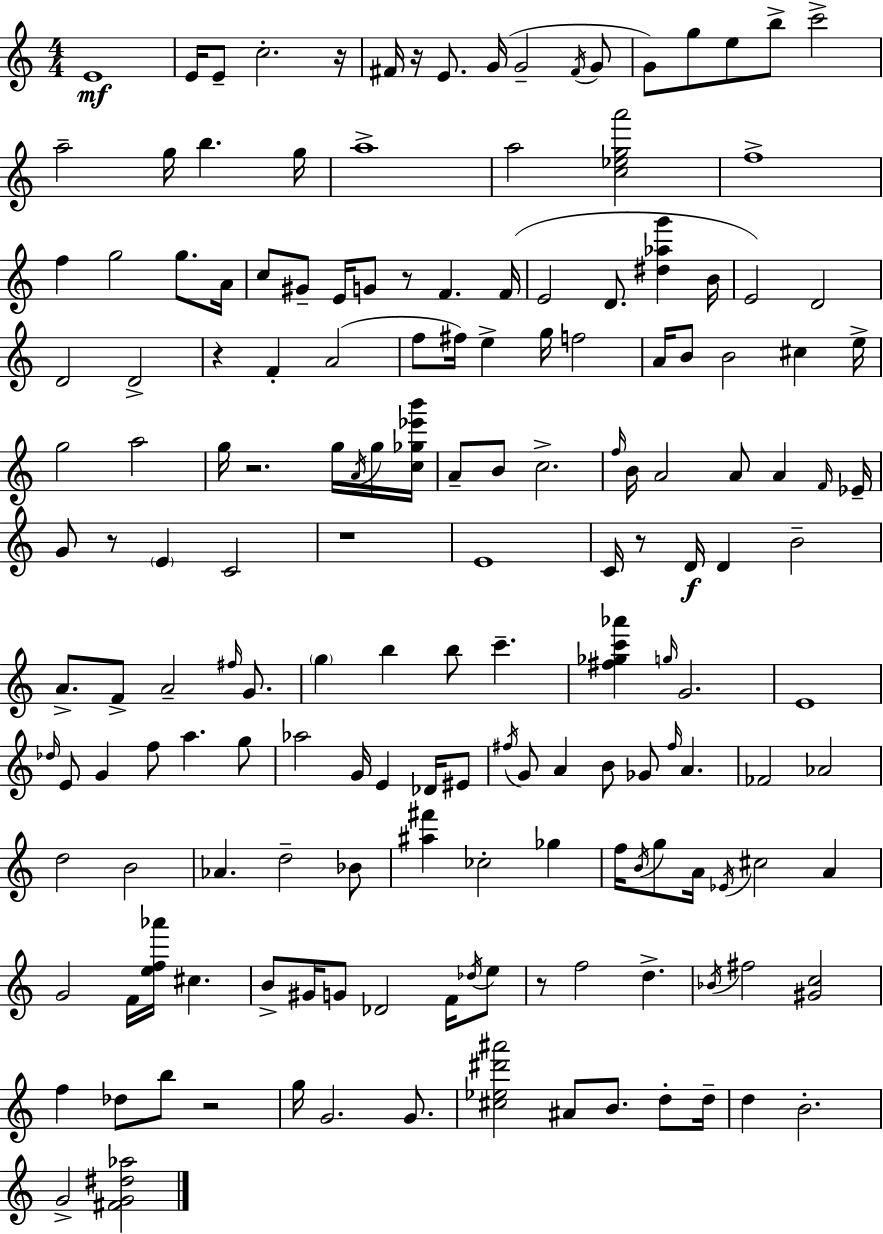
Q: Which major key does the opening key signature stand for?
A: C major